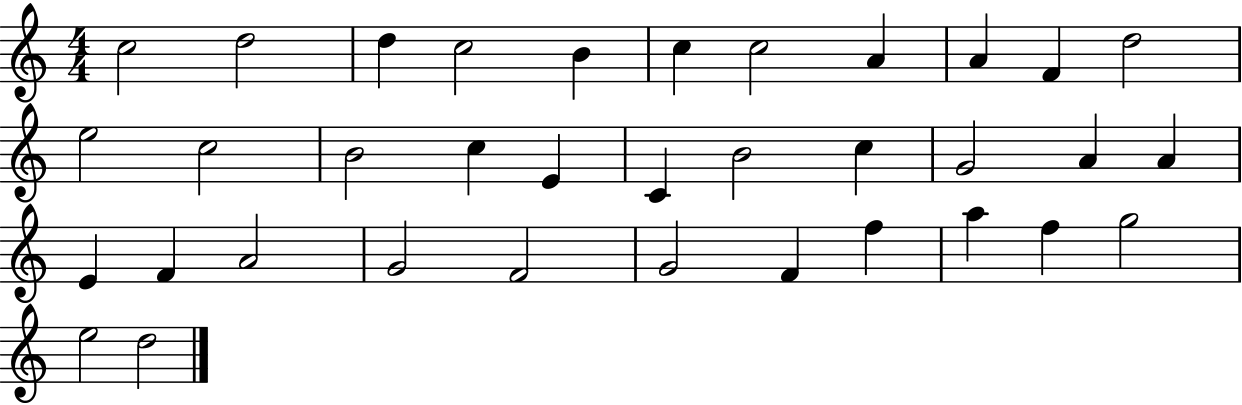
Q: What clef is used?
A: treble